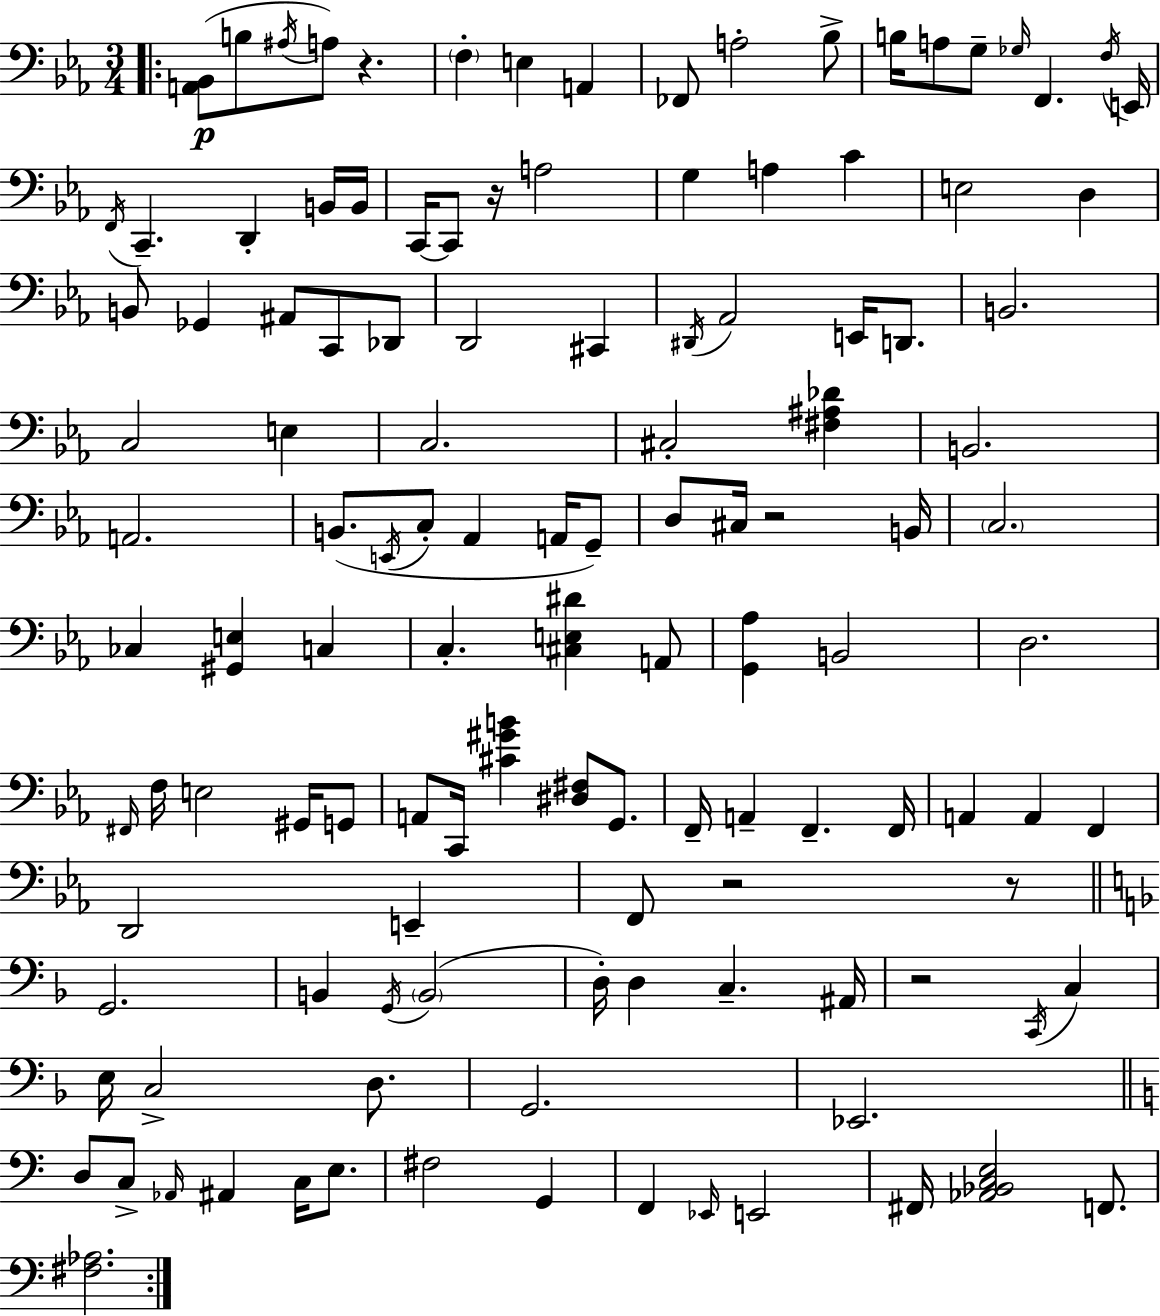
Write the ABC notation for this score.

X:1
T:
M:3/4
L:1/8
K:Cm clef=bass
|: (!p![=A,,B,,] =B, {/^A,/2} =A,) z3 | .F,2 =E,2 =A,,2 | _F,, .=A,4 !accent!B, | =B,/2 =A, !tenuto!G, {_G,/2} F,,3 {/F,/2} =E,,/2 |
{/F,,/2} !tenuto!C,,3 .D,,2 =B,,/2 =B,,/2 | C,,/2- C,, z/2 =A,4 | G,2 =A,2 C2 | =E,4 D,2 |
=B,, _G,,2 ^A,, C,, _D,, | D,,4 ^C,,2 | {/^D,,/2} A,,4 =E,,/2 =D,,3/2 | =B,,6 |
C,4 =E,2 | C,6 | .^C,4 [^F,^A,_D]2 | =B,,6 |
=A,,6 | (=B,,3/2 {/=E,,/2} .C, A,,2 =A,,/2 !tenuto!G,,) | D, ^C,/2 z4 =B,,/2 | C,6 |
_C,2 [^G,,=E,]2 =C,2 | .C,3 [^C,=E,^D]2 =A,, | [G,,A,]2 =B,,4 | D,6 |
{^F,,/2} =F,/2 =E,4 ^G,,/2 =G,, | =A,, C,,/2 [^C^G=B]2 [^D,^F,] =G,,3/2 | !tenuto!F,,/2 !tenuto!=A,,2 !tenuto!F,,3 F,,/2 | =A,,2 =A,,2 F,,2 |
D,,4 !tenuto!=E,,2 | F,, z4 z ||
K:F clef=bass
G,,6 | =B,,2 {/G,,/2} (=B,,4 | .D,/2) D,2 !tenuto!C,3 ^A,,/2 | z4 {/C,,/2} C,2 |
E,/2 !accent!C,4 D,3/2 | G,,6 | _E,,6 ||
K:Am clef=bass
D, !accent!C, {_A,,/2} ^A,,2 C,/2 E,3/2 | ^F,4 G,,2 | F,,2 {_E,,/2} =E,,4 | ^F,,/2 [_A,,_B,,C,E,]4 =F,,3/2 |
[^F,_A,]6 :|